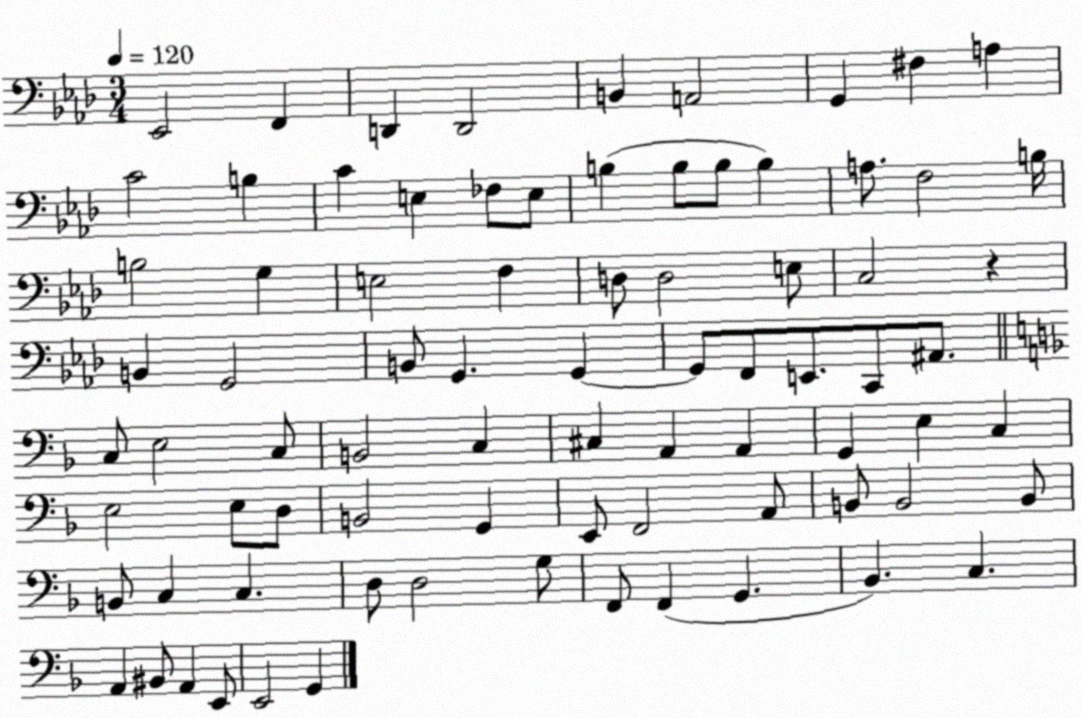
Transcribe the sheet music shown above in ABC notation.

X:1
T:
M:3/4
L:1/8
Q:1/4=120
K:Ab clef=bass
E,,4 F,,2 | =D,,2 =D,,4 | =B,,2 =A,,4 | G,,2 ^F,2 =A,2 |
C4 =B,2 | C2 =E,2 _F, =E, | (=B,2 =B, =B, =B,2) | =A,3/2 F,4 =B,/2 |
=B,4 G,2 | =E,4 F,2 | =D, =D,4 =E, | C,4 z2 |
=B,,2 G,,4 | =B,, G,,3 G,,2- | G,, F,, =E,,3/2 C,, ^A,,3/2 ||
K:F clef=bass
C, E,4 C, | =B,,4 C,2 | ^C,2 A,,2 A,,2 | G,,2 E,2 C,2 |
E,4 E, D, | =B,,4 G,,2 | E,, F,,4 A,, | =B,, =B,,4 =B,, |
=B,, C,2 C,3 | D, D,4 G, | F,, (F,,2 G,,3 | B,,3) C,3 |
A,,2 ^B,, A,,2 E,, | E,,4 G,,2 |]